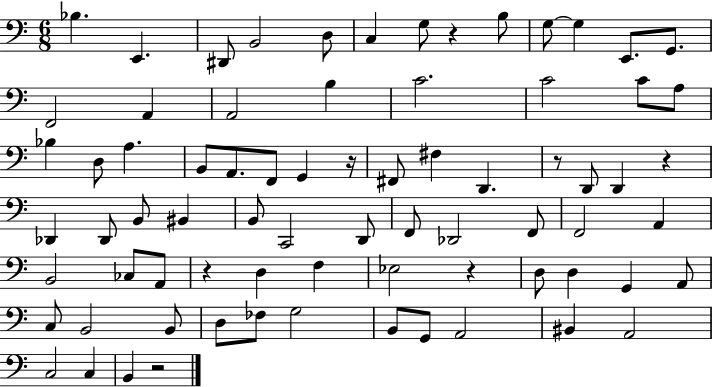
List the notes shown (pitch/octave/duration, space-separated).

Bb3/q. E2/q. D#2/e B2/h D3/e C3/q G3/e R/q B3/e G3/e G3/q E2/e. G2/e. F2/h A2/q A2/h B3/q C4/h. C4/h C4/e A3/e Bb3/q D3/e A3/q. B2/e A2/e. F2/e G2/q R/s F#2/e F#3/q D2/q. R/e D2/e D2/q R/q Db2/q Db2/e B2/e B#2/q B2/e C2/h D2/e F2/e Db2/h F2/e F2/h A2/q B2/h Cb3/e A2/e R/q D3/q F3/q Eb3/h R/q D3/e D3/q G2/q A2/e C3/e B2/h B2/e D3/e Fb3/e G3/h B2/e G2/e A2/h B#2/q A2/h C3/h C3/q B2/q R/h